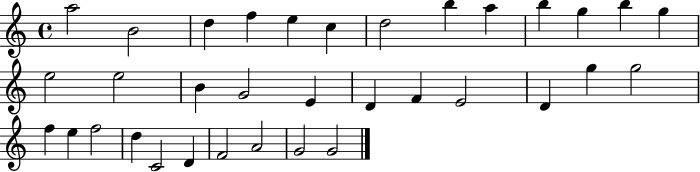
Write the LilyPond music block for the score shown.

{
  \clef treble
  \time 4/4
  \defaultTimeSignature
  \key c \major
  a''2 b'2 | d''4 f''4 e''4 c''4 | d''2 b''4 a''4 | b''4 g''4 b''4 g''4 | \break e''2 e''2 | b'4 g'2 e'4 | d'4 f'4 e'2 | d'4 g''4 g''2 | \break f''4 e''4 f''2 | d''4 c'2 d'4 | f'2 a'2 | g'2 g'2 | \break \bar "|."
}